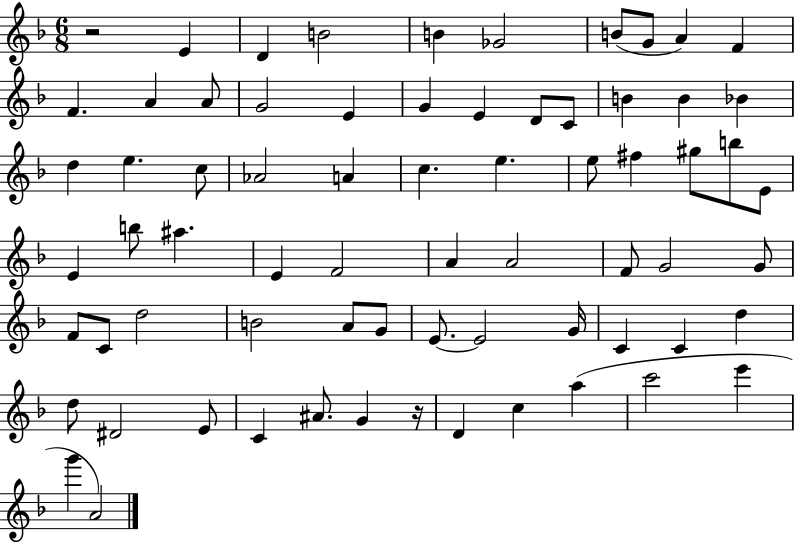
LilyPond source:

{
  \clef treble
  \numericTimeSignature
  \time 6/8
  \key f \major
  r2 e'4 | d'4 b'2 | b'4 ges'2 | b'8( g'8 a'4) f'4 | \break f'4. a'4 a'8 | g'2 e'4 | g'4 e'4 d'8 c'8 | b'4 b'4 bes'4 | \break d''4 e''4. c''8 | aes'2 a'4 | c''4. e''4. | e''8 fis''4 gis''8 b''8 e'8 | \break e'4 b''8 ais''4. | e'4 f'2 | a'4 a'2 | f'8 g'2 g'8 | \break f'8 c'8 d''2 | b'2 a'8 g'8 | e'8.~ e'2 g'16 | c'4 c'4 d''4 | \break d''8 dis'2 e'8 | c'4 ais'8. g'4 r16 | d'4 c''4 a''4( | c'''2 e'''4 | \break g'''4 a'2) | \bar "|."
}